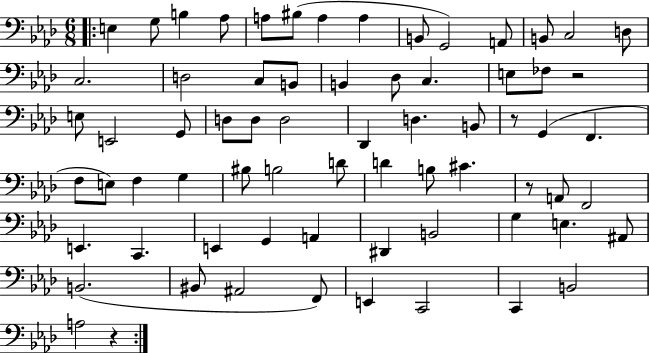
{
  \clef bass
  \numericTimeSignature
  \time 6/8
  \key aes \major
  \repeat volta 2 { \bar ".|:" e4 g8 b4 aes8 | a8 bis8( a4 a4 | b,8 g,2) a,8 | b,8 c2 d8 | \break c2. | d2 c8 b,8 | b,4 des8 c4. | e8 fes8 r2 | \break e8 e,2 g,8 | d8 d8 d2 | des,4 d4. b,8 | r8 g,4( f,4. | \break f8 e8) f4 g4 | bis8 b2 d'8 | d'4 b8 cis'4. | r8 a,8 f,2 | \break e,4. c,4. | e,4 g,4 a,4 | dis,4 b,2 | g4 e4. ais,8 | \break b,2.( | bis,8 ais,2 f,8) | e,4 c,2 | c,4 b,2 | \break a2 r4 | }
}